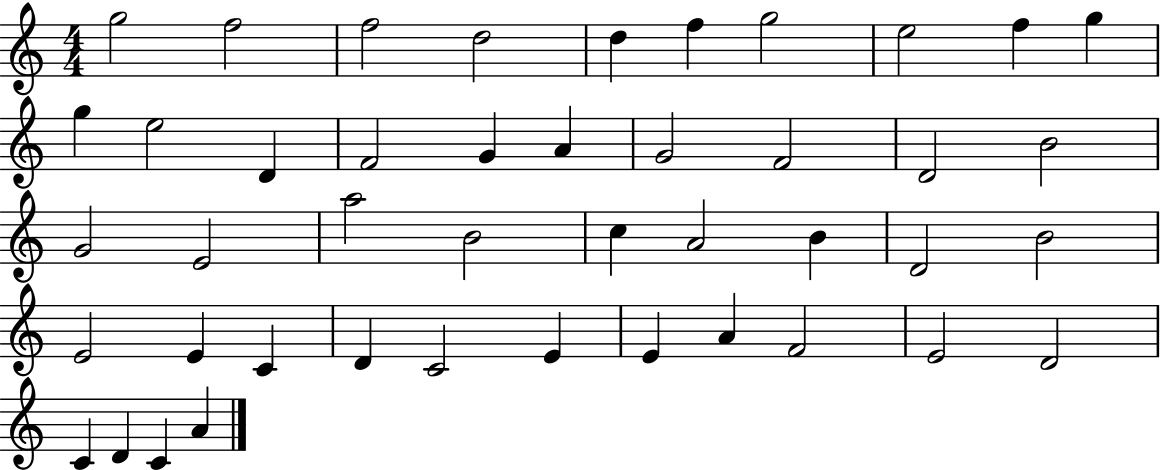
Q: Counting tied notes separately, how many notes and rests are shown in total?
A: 44